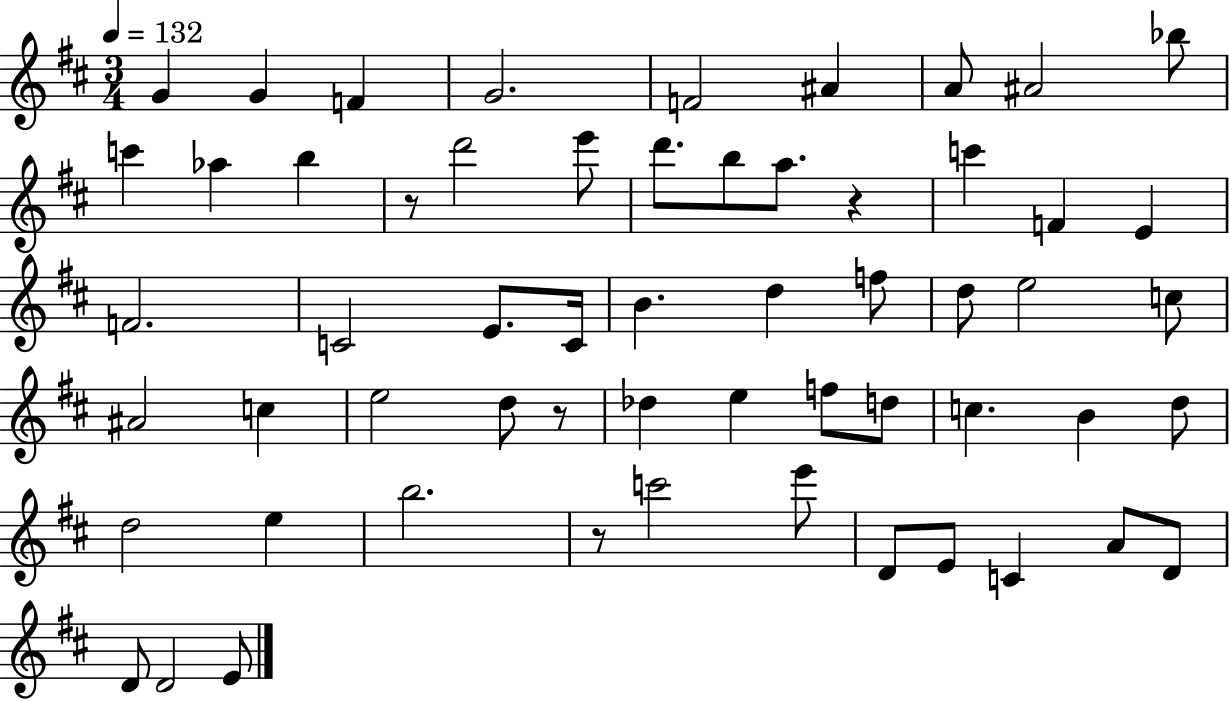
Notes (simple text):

G4/q G4/q F4/q G4/h. F4/h A#4/q A4/e A#4/h Bb5/e C6/q Ab5/q B5/q R/e D6/h E6/e D6/e. B5/e A5/e. R/q C6/q F4/q E4/q F4/h. C4/h E4/e. C4/s B4/q. D5/q F5/e D5/e E5/h C5/e A#4/h C5/q E5/h D5/e R/e Db5/q E5/q F5/e D5/e C5/q. B4/q D5/e D5/h E5/q B5/h. R/e C6/h E6/e D4/e E4/e C4/q A4/e D4/e D4/e D4/h E4/e